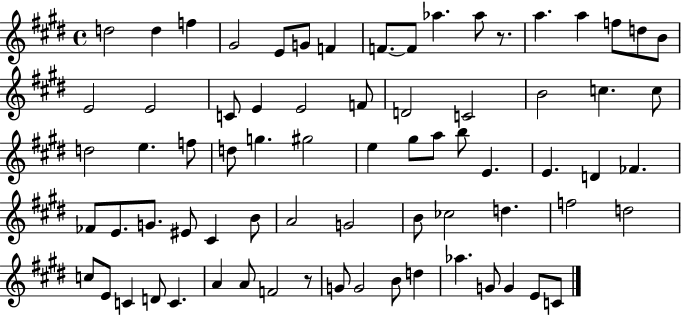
D5/h D5/q F5/q G#4/h E4/e G4/e F4/q F4/e. F4/e Ab5/q. Ab5/e R/e. A5/q. A5/q F5/e D5/e B4/e E4/h E4/h C4/e E4/q E4/h F4/e D4/h C4/h B4/h C5/q. C5/e D5/h E5/q. F5/e D5/e G5/q. G#5/h E5/q G#5/e A5/e B5/e E4/q. E4/q. D4/q Fb4/q. Fb4/e E4/e. G4/e. E#4/e C#4/q B4/e A4/h G4/h B4/e Cb5/h D5/q. F5/h D5/h C5/e E4/e C4/q D4/e C4/q. A4/q A4/e F4/h R/e G4/e G4/h B4/e D5/q Ab5/q. G4/e G4/q E4/e C4/e